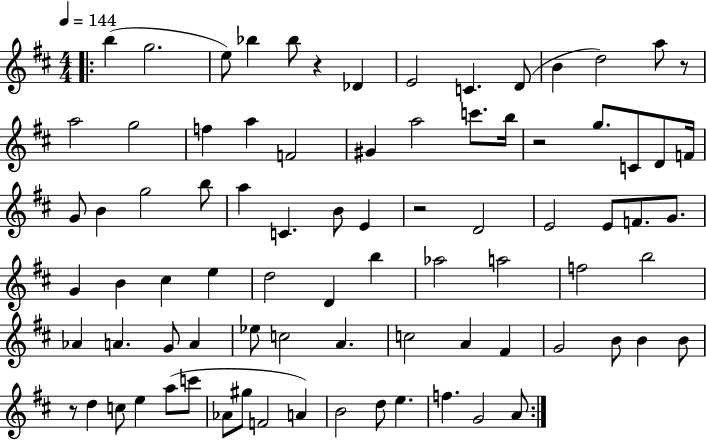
{
  \clef treble
  \numericTimeSignature
  \time 4/4
  \key d \major
  \tempo 4 = 144
  \repeat volta 2 { \bar ".|:" b''4( g''2. | e''8) bes''4 bes''8 r4 des'4 | e'2 c'4. d'8( | b'4 d''2) a''8 r8 | \break a''2 g''2 | f''4 a''4 f'2 | gis'4 a''2 c'''8. b''16 | r2 g''8. c'8 d'8 f'16 | \break g'8 b'4 g''2 b''8 | a''4 c'4. b'8 e'4 | r2 d'2 | e'2 e'8 f'8. g'8. | \break g'4 b'4 cis''4 e''4 | d''2 d'4 b''4 | aes''2 a''2 | f''2 b''2 | \break aes'4 a'4. g'8 a'4 | ees''8 c''2 a'4. | c''2 a'4 fis'4 | g'2 b'8 b'4 b'8 | \break r8 d''4 c''8 e''4 a''8( c'''8 | aes'8 gis''8 f'2 a'4) | b'2 d''8 e''4. | f''4. g'2 a'8 | \break }
}